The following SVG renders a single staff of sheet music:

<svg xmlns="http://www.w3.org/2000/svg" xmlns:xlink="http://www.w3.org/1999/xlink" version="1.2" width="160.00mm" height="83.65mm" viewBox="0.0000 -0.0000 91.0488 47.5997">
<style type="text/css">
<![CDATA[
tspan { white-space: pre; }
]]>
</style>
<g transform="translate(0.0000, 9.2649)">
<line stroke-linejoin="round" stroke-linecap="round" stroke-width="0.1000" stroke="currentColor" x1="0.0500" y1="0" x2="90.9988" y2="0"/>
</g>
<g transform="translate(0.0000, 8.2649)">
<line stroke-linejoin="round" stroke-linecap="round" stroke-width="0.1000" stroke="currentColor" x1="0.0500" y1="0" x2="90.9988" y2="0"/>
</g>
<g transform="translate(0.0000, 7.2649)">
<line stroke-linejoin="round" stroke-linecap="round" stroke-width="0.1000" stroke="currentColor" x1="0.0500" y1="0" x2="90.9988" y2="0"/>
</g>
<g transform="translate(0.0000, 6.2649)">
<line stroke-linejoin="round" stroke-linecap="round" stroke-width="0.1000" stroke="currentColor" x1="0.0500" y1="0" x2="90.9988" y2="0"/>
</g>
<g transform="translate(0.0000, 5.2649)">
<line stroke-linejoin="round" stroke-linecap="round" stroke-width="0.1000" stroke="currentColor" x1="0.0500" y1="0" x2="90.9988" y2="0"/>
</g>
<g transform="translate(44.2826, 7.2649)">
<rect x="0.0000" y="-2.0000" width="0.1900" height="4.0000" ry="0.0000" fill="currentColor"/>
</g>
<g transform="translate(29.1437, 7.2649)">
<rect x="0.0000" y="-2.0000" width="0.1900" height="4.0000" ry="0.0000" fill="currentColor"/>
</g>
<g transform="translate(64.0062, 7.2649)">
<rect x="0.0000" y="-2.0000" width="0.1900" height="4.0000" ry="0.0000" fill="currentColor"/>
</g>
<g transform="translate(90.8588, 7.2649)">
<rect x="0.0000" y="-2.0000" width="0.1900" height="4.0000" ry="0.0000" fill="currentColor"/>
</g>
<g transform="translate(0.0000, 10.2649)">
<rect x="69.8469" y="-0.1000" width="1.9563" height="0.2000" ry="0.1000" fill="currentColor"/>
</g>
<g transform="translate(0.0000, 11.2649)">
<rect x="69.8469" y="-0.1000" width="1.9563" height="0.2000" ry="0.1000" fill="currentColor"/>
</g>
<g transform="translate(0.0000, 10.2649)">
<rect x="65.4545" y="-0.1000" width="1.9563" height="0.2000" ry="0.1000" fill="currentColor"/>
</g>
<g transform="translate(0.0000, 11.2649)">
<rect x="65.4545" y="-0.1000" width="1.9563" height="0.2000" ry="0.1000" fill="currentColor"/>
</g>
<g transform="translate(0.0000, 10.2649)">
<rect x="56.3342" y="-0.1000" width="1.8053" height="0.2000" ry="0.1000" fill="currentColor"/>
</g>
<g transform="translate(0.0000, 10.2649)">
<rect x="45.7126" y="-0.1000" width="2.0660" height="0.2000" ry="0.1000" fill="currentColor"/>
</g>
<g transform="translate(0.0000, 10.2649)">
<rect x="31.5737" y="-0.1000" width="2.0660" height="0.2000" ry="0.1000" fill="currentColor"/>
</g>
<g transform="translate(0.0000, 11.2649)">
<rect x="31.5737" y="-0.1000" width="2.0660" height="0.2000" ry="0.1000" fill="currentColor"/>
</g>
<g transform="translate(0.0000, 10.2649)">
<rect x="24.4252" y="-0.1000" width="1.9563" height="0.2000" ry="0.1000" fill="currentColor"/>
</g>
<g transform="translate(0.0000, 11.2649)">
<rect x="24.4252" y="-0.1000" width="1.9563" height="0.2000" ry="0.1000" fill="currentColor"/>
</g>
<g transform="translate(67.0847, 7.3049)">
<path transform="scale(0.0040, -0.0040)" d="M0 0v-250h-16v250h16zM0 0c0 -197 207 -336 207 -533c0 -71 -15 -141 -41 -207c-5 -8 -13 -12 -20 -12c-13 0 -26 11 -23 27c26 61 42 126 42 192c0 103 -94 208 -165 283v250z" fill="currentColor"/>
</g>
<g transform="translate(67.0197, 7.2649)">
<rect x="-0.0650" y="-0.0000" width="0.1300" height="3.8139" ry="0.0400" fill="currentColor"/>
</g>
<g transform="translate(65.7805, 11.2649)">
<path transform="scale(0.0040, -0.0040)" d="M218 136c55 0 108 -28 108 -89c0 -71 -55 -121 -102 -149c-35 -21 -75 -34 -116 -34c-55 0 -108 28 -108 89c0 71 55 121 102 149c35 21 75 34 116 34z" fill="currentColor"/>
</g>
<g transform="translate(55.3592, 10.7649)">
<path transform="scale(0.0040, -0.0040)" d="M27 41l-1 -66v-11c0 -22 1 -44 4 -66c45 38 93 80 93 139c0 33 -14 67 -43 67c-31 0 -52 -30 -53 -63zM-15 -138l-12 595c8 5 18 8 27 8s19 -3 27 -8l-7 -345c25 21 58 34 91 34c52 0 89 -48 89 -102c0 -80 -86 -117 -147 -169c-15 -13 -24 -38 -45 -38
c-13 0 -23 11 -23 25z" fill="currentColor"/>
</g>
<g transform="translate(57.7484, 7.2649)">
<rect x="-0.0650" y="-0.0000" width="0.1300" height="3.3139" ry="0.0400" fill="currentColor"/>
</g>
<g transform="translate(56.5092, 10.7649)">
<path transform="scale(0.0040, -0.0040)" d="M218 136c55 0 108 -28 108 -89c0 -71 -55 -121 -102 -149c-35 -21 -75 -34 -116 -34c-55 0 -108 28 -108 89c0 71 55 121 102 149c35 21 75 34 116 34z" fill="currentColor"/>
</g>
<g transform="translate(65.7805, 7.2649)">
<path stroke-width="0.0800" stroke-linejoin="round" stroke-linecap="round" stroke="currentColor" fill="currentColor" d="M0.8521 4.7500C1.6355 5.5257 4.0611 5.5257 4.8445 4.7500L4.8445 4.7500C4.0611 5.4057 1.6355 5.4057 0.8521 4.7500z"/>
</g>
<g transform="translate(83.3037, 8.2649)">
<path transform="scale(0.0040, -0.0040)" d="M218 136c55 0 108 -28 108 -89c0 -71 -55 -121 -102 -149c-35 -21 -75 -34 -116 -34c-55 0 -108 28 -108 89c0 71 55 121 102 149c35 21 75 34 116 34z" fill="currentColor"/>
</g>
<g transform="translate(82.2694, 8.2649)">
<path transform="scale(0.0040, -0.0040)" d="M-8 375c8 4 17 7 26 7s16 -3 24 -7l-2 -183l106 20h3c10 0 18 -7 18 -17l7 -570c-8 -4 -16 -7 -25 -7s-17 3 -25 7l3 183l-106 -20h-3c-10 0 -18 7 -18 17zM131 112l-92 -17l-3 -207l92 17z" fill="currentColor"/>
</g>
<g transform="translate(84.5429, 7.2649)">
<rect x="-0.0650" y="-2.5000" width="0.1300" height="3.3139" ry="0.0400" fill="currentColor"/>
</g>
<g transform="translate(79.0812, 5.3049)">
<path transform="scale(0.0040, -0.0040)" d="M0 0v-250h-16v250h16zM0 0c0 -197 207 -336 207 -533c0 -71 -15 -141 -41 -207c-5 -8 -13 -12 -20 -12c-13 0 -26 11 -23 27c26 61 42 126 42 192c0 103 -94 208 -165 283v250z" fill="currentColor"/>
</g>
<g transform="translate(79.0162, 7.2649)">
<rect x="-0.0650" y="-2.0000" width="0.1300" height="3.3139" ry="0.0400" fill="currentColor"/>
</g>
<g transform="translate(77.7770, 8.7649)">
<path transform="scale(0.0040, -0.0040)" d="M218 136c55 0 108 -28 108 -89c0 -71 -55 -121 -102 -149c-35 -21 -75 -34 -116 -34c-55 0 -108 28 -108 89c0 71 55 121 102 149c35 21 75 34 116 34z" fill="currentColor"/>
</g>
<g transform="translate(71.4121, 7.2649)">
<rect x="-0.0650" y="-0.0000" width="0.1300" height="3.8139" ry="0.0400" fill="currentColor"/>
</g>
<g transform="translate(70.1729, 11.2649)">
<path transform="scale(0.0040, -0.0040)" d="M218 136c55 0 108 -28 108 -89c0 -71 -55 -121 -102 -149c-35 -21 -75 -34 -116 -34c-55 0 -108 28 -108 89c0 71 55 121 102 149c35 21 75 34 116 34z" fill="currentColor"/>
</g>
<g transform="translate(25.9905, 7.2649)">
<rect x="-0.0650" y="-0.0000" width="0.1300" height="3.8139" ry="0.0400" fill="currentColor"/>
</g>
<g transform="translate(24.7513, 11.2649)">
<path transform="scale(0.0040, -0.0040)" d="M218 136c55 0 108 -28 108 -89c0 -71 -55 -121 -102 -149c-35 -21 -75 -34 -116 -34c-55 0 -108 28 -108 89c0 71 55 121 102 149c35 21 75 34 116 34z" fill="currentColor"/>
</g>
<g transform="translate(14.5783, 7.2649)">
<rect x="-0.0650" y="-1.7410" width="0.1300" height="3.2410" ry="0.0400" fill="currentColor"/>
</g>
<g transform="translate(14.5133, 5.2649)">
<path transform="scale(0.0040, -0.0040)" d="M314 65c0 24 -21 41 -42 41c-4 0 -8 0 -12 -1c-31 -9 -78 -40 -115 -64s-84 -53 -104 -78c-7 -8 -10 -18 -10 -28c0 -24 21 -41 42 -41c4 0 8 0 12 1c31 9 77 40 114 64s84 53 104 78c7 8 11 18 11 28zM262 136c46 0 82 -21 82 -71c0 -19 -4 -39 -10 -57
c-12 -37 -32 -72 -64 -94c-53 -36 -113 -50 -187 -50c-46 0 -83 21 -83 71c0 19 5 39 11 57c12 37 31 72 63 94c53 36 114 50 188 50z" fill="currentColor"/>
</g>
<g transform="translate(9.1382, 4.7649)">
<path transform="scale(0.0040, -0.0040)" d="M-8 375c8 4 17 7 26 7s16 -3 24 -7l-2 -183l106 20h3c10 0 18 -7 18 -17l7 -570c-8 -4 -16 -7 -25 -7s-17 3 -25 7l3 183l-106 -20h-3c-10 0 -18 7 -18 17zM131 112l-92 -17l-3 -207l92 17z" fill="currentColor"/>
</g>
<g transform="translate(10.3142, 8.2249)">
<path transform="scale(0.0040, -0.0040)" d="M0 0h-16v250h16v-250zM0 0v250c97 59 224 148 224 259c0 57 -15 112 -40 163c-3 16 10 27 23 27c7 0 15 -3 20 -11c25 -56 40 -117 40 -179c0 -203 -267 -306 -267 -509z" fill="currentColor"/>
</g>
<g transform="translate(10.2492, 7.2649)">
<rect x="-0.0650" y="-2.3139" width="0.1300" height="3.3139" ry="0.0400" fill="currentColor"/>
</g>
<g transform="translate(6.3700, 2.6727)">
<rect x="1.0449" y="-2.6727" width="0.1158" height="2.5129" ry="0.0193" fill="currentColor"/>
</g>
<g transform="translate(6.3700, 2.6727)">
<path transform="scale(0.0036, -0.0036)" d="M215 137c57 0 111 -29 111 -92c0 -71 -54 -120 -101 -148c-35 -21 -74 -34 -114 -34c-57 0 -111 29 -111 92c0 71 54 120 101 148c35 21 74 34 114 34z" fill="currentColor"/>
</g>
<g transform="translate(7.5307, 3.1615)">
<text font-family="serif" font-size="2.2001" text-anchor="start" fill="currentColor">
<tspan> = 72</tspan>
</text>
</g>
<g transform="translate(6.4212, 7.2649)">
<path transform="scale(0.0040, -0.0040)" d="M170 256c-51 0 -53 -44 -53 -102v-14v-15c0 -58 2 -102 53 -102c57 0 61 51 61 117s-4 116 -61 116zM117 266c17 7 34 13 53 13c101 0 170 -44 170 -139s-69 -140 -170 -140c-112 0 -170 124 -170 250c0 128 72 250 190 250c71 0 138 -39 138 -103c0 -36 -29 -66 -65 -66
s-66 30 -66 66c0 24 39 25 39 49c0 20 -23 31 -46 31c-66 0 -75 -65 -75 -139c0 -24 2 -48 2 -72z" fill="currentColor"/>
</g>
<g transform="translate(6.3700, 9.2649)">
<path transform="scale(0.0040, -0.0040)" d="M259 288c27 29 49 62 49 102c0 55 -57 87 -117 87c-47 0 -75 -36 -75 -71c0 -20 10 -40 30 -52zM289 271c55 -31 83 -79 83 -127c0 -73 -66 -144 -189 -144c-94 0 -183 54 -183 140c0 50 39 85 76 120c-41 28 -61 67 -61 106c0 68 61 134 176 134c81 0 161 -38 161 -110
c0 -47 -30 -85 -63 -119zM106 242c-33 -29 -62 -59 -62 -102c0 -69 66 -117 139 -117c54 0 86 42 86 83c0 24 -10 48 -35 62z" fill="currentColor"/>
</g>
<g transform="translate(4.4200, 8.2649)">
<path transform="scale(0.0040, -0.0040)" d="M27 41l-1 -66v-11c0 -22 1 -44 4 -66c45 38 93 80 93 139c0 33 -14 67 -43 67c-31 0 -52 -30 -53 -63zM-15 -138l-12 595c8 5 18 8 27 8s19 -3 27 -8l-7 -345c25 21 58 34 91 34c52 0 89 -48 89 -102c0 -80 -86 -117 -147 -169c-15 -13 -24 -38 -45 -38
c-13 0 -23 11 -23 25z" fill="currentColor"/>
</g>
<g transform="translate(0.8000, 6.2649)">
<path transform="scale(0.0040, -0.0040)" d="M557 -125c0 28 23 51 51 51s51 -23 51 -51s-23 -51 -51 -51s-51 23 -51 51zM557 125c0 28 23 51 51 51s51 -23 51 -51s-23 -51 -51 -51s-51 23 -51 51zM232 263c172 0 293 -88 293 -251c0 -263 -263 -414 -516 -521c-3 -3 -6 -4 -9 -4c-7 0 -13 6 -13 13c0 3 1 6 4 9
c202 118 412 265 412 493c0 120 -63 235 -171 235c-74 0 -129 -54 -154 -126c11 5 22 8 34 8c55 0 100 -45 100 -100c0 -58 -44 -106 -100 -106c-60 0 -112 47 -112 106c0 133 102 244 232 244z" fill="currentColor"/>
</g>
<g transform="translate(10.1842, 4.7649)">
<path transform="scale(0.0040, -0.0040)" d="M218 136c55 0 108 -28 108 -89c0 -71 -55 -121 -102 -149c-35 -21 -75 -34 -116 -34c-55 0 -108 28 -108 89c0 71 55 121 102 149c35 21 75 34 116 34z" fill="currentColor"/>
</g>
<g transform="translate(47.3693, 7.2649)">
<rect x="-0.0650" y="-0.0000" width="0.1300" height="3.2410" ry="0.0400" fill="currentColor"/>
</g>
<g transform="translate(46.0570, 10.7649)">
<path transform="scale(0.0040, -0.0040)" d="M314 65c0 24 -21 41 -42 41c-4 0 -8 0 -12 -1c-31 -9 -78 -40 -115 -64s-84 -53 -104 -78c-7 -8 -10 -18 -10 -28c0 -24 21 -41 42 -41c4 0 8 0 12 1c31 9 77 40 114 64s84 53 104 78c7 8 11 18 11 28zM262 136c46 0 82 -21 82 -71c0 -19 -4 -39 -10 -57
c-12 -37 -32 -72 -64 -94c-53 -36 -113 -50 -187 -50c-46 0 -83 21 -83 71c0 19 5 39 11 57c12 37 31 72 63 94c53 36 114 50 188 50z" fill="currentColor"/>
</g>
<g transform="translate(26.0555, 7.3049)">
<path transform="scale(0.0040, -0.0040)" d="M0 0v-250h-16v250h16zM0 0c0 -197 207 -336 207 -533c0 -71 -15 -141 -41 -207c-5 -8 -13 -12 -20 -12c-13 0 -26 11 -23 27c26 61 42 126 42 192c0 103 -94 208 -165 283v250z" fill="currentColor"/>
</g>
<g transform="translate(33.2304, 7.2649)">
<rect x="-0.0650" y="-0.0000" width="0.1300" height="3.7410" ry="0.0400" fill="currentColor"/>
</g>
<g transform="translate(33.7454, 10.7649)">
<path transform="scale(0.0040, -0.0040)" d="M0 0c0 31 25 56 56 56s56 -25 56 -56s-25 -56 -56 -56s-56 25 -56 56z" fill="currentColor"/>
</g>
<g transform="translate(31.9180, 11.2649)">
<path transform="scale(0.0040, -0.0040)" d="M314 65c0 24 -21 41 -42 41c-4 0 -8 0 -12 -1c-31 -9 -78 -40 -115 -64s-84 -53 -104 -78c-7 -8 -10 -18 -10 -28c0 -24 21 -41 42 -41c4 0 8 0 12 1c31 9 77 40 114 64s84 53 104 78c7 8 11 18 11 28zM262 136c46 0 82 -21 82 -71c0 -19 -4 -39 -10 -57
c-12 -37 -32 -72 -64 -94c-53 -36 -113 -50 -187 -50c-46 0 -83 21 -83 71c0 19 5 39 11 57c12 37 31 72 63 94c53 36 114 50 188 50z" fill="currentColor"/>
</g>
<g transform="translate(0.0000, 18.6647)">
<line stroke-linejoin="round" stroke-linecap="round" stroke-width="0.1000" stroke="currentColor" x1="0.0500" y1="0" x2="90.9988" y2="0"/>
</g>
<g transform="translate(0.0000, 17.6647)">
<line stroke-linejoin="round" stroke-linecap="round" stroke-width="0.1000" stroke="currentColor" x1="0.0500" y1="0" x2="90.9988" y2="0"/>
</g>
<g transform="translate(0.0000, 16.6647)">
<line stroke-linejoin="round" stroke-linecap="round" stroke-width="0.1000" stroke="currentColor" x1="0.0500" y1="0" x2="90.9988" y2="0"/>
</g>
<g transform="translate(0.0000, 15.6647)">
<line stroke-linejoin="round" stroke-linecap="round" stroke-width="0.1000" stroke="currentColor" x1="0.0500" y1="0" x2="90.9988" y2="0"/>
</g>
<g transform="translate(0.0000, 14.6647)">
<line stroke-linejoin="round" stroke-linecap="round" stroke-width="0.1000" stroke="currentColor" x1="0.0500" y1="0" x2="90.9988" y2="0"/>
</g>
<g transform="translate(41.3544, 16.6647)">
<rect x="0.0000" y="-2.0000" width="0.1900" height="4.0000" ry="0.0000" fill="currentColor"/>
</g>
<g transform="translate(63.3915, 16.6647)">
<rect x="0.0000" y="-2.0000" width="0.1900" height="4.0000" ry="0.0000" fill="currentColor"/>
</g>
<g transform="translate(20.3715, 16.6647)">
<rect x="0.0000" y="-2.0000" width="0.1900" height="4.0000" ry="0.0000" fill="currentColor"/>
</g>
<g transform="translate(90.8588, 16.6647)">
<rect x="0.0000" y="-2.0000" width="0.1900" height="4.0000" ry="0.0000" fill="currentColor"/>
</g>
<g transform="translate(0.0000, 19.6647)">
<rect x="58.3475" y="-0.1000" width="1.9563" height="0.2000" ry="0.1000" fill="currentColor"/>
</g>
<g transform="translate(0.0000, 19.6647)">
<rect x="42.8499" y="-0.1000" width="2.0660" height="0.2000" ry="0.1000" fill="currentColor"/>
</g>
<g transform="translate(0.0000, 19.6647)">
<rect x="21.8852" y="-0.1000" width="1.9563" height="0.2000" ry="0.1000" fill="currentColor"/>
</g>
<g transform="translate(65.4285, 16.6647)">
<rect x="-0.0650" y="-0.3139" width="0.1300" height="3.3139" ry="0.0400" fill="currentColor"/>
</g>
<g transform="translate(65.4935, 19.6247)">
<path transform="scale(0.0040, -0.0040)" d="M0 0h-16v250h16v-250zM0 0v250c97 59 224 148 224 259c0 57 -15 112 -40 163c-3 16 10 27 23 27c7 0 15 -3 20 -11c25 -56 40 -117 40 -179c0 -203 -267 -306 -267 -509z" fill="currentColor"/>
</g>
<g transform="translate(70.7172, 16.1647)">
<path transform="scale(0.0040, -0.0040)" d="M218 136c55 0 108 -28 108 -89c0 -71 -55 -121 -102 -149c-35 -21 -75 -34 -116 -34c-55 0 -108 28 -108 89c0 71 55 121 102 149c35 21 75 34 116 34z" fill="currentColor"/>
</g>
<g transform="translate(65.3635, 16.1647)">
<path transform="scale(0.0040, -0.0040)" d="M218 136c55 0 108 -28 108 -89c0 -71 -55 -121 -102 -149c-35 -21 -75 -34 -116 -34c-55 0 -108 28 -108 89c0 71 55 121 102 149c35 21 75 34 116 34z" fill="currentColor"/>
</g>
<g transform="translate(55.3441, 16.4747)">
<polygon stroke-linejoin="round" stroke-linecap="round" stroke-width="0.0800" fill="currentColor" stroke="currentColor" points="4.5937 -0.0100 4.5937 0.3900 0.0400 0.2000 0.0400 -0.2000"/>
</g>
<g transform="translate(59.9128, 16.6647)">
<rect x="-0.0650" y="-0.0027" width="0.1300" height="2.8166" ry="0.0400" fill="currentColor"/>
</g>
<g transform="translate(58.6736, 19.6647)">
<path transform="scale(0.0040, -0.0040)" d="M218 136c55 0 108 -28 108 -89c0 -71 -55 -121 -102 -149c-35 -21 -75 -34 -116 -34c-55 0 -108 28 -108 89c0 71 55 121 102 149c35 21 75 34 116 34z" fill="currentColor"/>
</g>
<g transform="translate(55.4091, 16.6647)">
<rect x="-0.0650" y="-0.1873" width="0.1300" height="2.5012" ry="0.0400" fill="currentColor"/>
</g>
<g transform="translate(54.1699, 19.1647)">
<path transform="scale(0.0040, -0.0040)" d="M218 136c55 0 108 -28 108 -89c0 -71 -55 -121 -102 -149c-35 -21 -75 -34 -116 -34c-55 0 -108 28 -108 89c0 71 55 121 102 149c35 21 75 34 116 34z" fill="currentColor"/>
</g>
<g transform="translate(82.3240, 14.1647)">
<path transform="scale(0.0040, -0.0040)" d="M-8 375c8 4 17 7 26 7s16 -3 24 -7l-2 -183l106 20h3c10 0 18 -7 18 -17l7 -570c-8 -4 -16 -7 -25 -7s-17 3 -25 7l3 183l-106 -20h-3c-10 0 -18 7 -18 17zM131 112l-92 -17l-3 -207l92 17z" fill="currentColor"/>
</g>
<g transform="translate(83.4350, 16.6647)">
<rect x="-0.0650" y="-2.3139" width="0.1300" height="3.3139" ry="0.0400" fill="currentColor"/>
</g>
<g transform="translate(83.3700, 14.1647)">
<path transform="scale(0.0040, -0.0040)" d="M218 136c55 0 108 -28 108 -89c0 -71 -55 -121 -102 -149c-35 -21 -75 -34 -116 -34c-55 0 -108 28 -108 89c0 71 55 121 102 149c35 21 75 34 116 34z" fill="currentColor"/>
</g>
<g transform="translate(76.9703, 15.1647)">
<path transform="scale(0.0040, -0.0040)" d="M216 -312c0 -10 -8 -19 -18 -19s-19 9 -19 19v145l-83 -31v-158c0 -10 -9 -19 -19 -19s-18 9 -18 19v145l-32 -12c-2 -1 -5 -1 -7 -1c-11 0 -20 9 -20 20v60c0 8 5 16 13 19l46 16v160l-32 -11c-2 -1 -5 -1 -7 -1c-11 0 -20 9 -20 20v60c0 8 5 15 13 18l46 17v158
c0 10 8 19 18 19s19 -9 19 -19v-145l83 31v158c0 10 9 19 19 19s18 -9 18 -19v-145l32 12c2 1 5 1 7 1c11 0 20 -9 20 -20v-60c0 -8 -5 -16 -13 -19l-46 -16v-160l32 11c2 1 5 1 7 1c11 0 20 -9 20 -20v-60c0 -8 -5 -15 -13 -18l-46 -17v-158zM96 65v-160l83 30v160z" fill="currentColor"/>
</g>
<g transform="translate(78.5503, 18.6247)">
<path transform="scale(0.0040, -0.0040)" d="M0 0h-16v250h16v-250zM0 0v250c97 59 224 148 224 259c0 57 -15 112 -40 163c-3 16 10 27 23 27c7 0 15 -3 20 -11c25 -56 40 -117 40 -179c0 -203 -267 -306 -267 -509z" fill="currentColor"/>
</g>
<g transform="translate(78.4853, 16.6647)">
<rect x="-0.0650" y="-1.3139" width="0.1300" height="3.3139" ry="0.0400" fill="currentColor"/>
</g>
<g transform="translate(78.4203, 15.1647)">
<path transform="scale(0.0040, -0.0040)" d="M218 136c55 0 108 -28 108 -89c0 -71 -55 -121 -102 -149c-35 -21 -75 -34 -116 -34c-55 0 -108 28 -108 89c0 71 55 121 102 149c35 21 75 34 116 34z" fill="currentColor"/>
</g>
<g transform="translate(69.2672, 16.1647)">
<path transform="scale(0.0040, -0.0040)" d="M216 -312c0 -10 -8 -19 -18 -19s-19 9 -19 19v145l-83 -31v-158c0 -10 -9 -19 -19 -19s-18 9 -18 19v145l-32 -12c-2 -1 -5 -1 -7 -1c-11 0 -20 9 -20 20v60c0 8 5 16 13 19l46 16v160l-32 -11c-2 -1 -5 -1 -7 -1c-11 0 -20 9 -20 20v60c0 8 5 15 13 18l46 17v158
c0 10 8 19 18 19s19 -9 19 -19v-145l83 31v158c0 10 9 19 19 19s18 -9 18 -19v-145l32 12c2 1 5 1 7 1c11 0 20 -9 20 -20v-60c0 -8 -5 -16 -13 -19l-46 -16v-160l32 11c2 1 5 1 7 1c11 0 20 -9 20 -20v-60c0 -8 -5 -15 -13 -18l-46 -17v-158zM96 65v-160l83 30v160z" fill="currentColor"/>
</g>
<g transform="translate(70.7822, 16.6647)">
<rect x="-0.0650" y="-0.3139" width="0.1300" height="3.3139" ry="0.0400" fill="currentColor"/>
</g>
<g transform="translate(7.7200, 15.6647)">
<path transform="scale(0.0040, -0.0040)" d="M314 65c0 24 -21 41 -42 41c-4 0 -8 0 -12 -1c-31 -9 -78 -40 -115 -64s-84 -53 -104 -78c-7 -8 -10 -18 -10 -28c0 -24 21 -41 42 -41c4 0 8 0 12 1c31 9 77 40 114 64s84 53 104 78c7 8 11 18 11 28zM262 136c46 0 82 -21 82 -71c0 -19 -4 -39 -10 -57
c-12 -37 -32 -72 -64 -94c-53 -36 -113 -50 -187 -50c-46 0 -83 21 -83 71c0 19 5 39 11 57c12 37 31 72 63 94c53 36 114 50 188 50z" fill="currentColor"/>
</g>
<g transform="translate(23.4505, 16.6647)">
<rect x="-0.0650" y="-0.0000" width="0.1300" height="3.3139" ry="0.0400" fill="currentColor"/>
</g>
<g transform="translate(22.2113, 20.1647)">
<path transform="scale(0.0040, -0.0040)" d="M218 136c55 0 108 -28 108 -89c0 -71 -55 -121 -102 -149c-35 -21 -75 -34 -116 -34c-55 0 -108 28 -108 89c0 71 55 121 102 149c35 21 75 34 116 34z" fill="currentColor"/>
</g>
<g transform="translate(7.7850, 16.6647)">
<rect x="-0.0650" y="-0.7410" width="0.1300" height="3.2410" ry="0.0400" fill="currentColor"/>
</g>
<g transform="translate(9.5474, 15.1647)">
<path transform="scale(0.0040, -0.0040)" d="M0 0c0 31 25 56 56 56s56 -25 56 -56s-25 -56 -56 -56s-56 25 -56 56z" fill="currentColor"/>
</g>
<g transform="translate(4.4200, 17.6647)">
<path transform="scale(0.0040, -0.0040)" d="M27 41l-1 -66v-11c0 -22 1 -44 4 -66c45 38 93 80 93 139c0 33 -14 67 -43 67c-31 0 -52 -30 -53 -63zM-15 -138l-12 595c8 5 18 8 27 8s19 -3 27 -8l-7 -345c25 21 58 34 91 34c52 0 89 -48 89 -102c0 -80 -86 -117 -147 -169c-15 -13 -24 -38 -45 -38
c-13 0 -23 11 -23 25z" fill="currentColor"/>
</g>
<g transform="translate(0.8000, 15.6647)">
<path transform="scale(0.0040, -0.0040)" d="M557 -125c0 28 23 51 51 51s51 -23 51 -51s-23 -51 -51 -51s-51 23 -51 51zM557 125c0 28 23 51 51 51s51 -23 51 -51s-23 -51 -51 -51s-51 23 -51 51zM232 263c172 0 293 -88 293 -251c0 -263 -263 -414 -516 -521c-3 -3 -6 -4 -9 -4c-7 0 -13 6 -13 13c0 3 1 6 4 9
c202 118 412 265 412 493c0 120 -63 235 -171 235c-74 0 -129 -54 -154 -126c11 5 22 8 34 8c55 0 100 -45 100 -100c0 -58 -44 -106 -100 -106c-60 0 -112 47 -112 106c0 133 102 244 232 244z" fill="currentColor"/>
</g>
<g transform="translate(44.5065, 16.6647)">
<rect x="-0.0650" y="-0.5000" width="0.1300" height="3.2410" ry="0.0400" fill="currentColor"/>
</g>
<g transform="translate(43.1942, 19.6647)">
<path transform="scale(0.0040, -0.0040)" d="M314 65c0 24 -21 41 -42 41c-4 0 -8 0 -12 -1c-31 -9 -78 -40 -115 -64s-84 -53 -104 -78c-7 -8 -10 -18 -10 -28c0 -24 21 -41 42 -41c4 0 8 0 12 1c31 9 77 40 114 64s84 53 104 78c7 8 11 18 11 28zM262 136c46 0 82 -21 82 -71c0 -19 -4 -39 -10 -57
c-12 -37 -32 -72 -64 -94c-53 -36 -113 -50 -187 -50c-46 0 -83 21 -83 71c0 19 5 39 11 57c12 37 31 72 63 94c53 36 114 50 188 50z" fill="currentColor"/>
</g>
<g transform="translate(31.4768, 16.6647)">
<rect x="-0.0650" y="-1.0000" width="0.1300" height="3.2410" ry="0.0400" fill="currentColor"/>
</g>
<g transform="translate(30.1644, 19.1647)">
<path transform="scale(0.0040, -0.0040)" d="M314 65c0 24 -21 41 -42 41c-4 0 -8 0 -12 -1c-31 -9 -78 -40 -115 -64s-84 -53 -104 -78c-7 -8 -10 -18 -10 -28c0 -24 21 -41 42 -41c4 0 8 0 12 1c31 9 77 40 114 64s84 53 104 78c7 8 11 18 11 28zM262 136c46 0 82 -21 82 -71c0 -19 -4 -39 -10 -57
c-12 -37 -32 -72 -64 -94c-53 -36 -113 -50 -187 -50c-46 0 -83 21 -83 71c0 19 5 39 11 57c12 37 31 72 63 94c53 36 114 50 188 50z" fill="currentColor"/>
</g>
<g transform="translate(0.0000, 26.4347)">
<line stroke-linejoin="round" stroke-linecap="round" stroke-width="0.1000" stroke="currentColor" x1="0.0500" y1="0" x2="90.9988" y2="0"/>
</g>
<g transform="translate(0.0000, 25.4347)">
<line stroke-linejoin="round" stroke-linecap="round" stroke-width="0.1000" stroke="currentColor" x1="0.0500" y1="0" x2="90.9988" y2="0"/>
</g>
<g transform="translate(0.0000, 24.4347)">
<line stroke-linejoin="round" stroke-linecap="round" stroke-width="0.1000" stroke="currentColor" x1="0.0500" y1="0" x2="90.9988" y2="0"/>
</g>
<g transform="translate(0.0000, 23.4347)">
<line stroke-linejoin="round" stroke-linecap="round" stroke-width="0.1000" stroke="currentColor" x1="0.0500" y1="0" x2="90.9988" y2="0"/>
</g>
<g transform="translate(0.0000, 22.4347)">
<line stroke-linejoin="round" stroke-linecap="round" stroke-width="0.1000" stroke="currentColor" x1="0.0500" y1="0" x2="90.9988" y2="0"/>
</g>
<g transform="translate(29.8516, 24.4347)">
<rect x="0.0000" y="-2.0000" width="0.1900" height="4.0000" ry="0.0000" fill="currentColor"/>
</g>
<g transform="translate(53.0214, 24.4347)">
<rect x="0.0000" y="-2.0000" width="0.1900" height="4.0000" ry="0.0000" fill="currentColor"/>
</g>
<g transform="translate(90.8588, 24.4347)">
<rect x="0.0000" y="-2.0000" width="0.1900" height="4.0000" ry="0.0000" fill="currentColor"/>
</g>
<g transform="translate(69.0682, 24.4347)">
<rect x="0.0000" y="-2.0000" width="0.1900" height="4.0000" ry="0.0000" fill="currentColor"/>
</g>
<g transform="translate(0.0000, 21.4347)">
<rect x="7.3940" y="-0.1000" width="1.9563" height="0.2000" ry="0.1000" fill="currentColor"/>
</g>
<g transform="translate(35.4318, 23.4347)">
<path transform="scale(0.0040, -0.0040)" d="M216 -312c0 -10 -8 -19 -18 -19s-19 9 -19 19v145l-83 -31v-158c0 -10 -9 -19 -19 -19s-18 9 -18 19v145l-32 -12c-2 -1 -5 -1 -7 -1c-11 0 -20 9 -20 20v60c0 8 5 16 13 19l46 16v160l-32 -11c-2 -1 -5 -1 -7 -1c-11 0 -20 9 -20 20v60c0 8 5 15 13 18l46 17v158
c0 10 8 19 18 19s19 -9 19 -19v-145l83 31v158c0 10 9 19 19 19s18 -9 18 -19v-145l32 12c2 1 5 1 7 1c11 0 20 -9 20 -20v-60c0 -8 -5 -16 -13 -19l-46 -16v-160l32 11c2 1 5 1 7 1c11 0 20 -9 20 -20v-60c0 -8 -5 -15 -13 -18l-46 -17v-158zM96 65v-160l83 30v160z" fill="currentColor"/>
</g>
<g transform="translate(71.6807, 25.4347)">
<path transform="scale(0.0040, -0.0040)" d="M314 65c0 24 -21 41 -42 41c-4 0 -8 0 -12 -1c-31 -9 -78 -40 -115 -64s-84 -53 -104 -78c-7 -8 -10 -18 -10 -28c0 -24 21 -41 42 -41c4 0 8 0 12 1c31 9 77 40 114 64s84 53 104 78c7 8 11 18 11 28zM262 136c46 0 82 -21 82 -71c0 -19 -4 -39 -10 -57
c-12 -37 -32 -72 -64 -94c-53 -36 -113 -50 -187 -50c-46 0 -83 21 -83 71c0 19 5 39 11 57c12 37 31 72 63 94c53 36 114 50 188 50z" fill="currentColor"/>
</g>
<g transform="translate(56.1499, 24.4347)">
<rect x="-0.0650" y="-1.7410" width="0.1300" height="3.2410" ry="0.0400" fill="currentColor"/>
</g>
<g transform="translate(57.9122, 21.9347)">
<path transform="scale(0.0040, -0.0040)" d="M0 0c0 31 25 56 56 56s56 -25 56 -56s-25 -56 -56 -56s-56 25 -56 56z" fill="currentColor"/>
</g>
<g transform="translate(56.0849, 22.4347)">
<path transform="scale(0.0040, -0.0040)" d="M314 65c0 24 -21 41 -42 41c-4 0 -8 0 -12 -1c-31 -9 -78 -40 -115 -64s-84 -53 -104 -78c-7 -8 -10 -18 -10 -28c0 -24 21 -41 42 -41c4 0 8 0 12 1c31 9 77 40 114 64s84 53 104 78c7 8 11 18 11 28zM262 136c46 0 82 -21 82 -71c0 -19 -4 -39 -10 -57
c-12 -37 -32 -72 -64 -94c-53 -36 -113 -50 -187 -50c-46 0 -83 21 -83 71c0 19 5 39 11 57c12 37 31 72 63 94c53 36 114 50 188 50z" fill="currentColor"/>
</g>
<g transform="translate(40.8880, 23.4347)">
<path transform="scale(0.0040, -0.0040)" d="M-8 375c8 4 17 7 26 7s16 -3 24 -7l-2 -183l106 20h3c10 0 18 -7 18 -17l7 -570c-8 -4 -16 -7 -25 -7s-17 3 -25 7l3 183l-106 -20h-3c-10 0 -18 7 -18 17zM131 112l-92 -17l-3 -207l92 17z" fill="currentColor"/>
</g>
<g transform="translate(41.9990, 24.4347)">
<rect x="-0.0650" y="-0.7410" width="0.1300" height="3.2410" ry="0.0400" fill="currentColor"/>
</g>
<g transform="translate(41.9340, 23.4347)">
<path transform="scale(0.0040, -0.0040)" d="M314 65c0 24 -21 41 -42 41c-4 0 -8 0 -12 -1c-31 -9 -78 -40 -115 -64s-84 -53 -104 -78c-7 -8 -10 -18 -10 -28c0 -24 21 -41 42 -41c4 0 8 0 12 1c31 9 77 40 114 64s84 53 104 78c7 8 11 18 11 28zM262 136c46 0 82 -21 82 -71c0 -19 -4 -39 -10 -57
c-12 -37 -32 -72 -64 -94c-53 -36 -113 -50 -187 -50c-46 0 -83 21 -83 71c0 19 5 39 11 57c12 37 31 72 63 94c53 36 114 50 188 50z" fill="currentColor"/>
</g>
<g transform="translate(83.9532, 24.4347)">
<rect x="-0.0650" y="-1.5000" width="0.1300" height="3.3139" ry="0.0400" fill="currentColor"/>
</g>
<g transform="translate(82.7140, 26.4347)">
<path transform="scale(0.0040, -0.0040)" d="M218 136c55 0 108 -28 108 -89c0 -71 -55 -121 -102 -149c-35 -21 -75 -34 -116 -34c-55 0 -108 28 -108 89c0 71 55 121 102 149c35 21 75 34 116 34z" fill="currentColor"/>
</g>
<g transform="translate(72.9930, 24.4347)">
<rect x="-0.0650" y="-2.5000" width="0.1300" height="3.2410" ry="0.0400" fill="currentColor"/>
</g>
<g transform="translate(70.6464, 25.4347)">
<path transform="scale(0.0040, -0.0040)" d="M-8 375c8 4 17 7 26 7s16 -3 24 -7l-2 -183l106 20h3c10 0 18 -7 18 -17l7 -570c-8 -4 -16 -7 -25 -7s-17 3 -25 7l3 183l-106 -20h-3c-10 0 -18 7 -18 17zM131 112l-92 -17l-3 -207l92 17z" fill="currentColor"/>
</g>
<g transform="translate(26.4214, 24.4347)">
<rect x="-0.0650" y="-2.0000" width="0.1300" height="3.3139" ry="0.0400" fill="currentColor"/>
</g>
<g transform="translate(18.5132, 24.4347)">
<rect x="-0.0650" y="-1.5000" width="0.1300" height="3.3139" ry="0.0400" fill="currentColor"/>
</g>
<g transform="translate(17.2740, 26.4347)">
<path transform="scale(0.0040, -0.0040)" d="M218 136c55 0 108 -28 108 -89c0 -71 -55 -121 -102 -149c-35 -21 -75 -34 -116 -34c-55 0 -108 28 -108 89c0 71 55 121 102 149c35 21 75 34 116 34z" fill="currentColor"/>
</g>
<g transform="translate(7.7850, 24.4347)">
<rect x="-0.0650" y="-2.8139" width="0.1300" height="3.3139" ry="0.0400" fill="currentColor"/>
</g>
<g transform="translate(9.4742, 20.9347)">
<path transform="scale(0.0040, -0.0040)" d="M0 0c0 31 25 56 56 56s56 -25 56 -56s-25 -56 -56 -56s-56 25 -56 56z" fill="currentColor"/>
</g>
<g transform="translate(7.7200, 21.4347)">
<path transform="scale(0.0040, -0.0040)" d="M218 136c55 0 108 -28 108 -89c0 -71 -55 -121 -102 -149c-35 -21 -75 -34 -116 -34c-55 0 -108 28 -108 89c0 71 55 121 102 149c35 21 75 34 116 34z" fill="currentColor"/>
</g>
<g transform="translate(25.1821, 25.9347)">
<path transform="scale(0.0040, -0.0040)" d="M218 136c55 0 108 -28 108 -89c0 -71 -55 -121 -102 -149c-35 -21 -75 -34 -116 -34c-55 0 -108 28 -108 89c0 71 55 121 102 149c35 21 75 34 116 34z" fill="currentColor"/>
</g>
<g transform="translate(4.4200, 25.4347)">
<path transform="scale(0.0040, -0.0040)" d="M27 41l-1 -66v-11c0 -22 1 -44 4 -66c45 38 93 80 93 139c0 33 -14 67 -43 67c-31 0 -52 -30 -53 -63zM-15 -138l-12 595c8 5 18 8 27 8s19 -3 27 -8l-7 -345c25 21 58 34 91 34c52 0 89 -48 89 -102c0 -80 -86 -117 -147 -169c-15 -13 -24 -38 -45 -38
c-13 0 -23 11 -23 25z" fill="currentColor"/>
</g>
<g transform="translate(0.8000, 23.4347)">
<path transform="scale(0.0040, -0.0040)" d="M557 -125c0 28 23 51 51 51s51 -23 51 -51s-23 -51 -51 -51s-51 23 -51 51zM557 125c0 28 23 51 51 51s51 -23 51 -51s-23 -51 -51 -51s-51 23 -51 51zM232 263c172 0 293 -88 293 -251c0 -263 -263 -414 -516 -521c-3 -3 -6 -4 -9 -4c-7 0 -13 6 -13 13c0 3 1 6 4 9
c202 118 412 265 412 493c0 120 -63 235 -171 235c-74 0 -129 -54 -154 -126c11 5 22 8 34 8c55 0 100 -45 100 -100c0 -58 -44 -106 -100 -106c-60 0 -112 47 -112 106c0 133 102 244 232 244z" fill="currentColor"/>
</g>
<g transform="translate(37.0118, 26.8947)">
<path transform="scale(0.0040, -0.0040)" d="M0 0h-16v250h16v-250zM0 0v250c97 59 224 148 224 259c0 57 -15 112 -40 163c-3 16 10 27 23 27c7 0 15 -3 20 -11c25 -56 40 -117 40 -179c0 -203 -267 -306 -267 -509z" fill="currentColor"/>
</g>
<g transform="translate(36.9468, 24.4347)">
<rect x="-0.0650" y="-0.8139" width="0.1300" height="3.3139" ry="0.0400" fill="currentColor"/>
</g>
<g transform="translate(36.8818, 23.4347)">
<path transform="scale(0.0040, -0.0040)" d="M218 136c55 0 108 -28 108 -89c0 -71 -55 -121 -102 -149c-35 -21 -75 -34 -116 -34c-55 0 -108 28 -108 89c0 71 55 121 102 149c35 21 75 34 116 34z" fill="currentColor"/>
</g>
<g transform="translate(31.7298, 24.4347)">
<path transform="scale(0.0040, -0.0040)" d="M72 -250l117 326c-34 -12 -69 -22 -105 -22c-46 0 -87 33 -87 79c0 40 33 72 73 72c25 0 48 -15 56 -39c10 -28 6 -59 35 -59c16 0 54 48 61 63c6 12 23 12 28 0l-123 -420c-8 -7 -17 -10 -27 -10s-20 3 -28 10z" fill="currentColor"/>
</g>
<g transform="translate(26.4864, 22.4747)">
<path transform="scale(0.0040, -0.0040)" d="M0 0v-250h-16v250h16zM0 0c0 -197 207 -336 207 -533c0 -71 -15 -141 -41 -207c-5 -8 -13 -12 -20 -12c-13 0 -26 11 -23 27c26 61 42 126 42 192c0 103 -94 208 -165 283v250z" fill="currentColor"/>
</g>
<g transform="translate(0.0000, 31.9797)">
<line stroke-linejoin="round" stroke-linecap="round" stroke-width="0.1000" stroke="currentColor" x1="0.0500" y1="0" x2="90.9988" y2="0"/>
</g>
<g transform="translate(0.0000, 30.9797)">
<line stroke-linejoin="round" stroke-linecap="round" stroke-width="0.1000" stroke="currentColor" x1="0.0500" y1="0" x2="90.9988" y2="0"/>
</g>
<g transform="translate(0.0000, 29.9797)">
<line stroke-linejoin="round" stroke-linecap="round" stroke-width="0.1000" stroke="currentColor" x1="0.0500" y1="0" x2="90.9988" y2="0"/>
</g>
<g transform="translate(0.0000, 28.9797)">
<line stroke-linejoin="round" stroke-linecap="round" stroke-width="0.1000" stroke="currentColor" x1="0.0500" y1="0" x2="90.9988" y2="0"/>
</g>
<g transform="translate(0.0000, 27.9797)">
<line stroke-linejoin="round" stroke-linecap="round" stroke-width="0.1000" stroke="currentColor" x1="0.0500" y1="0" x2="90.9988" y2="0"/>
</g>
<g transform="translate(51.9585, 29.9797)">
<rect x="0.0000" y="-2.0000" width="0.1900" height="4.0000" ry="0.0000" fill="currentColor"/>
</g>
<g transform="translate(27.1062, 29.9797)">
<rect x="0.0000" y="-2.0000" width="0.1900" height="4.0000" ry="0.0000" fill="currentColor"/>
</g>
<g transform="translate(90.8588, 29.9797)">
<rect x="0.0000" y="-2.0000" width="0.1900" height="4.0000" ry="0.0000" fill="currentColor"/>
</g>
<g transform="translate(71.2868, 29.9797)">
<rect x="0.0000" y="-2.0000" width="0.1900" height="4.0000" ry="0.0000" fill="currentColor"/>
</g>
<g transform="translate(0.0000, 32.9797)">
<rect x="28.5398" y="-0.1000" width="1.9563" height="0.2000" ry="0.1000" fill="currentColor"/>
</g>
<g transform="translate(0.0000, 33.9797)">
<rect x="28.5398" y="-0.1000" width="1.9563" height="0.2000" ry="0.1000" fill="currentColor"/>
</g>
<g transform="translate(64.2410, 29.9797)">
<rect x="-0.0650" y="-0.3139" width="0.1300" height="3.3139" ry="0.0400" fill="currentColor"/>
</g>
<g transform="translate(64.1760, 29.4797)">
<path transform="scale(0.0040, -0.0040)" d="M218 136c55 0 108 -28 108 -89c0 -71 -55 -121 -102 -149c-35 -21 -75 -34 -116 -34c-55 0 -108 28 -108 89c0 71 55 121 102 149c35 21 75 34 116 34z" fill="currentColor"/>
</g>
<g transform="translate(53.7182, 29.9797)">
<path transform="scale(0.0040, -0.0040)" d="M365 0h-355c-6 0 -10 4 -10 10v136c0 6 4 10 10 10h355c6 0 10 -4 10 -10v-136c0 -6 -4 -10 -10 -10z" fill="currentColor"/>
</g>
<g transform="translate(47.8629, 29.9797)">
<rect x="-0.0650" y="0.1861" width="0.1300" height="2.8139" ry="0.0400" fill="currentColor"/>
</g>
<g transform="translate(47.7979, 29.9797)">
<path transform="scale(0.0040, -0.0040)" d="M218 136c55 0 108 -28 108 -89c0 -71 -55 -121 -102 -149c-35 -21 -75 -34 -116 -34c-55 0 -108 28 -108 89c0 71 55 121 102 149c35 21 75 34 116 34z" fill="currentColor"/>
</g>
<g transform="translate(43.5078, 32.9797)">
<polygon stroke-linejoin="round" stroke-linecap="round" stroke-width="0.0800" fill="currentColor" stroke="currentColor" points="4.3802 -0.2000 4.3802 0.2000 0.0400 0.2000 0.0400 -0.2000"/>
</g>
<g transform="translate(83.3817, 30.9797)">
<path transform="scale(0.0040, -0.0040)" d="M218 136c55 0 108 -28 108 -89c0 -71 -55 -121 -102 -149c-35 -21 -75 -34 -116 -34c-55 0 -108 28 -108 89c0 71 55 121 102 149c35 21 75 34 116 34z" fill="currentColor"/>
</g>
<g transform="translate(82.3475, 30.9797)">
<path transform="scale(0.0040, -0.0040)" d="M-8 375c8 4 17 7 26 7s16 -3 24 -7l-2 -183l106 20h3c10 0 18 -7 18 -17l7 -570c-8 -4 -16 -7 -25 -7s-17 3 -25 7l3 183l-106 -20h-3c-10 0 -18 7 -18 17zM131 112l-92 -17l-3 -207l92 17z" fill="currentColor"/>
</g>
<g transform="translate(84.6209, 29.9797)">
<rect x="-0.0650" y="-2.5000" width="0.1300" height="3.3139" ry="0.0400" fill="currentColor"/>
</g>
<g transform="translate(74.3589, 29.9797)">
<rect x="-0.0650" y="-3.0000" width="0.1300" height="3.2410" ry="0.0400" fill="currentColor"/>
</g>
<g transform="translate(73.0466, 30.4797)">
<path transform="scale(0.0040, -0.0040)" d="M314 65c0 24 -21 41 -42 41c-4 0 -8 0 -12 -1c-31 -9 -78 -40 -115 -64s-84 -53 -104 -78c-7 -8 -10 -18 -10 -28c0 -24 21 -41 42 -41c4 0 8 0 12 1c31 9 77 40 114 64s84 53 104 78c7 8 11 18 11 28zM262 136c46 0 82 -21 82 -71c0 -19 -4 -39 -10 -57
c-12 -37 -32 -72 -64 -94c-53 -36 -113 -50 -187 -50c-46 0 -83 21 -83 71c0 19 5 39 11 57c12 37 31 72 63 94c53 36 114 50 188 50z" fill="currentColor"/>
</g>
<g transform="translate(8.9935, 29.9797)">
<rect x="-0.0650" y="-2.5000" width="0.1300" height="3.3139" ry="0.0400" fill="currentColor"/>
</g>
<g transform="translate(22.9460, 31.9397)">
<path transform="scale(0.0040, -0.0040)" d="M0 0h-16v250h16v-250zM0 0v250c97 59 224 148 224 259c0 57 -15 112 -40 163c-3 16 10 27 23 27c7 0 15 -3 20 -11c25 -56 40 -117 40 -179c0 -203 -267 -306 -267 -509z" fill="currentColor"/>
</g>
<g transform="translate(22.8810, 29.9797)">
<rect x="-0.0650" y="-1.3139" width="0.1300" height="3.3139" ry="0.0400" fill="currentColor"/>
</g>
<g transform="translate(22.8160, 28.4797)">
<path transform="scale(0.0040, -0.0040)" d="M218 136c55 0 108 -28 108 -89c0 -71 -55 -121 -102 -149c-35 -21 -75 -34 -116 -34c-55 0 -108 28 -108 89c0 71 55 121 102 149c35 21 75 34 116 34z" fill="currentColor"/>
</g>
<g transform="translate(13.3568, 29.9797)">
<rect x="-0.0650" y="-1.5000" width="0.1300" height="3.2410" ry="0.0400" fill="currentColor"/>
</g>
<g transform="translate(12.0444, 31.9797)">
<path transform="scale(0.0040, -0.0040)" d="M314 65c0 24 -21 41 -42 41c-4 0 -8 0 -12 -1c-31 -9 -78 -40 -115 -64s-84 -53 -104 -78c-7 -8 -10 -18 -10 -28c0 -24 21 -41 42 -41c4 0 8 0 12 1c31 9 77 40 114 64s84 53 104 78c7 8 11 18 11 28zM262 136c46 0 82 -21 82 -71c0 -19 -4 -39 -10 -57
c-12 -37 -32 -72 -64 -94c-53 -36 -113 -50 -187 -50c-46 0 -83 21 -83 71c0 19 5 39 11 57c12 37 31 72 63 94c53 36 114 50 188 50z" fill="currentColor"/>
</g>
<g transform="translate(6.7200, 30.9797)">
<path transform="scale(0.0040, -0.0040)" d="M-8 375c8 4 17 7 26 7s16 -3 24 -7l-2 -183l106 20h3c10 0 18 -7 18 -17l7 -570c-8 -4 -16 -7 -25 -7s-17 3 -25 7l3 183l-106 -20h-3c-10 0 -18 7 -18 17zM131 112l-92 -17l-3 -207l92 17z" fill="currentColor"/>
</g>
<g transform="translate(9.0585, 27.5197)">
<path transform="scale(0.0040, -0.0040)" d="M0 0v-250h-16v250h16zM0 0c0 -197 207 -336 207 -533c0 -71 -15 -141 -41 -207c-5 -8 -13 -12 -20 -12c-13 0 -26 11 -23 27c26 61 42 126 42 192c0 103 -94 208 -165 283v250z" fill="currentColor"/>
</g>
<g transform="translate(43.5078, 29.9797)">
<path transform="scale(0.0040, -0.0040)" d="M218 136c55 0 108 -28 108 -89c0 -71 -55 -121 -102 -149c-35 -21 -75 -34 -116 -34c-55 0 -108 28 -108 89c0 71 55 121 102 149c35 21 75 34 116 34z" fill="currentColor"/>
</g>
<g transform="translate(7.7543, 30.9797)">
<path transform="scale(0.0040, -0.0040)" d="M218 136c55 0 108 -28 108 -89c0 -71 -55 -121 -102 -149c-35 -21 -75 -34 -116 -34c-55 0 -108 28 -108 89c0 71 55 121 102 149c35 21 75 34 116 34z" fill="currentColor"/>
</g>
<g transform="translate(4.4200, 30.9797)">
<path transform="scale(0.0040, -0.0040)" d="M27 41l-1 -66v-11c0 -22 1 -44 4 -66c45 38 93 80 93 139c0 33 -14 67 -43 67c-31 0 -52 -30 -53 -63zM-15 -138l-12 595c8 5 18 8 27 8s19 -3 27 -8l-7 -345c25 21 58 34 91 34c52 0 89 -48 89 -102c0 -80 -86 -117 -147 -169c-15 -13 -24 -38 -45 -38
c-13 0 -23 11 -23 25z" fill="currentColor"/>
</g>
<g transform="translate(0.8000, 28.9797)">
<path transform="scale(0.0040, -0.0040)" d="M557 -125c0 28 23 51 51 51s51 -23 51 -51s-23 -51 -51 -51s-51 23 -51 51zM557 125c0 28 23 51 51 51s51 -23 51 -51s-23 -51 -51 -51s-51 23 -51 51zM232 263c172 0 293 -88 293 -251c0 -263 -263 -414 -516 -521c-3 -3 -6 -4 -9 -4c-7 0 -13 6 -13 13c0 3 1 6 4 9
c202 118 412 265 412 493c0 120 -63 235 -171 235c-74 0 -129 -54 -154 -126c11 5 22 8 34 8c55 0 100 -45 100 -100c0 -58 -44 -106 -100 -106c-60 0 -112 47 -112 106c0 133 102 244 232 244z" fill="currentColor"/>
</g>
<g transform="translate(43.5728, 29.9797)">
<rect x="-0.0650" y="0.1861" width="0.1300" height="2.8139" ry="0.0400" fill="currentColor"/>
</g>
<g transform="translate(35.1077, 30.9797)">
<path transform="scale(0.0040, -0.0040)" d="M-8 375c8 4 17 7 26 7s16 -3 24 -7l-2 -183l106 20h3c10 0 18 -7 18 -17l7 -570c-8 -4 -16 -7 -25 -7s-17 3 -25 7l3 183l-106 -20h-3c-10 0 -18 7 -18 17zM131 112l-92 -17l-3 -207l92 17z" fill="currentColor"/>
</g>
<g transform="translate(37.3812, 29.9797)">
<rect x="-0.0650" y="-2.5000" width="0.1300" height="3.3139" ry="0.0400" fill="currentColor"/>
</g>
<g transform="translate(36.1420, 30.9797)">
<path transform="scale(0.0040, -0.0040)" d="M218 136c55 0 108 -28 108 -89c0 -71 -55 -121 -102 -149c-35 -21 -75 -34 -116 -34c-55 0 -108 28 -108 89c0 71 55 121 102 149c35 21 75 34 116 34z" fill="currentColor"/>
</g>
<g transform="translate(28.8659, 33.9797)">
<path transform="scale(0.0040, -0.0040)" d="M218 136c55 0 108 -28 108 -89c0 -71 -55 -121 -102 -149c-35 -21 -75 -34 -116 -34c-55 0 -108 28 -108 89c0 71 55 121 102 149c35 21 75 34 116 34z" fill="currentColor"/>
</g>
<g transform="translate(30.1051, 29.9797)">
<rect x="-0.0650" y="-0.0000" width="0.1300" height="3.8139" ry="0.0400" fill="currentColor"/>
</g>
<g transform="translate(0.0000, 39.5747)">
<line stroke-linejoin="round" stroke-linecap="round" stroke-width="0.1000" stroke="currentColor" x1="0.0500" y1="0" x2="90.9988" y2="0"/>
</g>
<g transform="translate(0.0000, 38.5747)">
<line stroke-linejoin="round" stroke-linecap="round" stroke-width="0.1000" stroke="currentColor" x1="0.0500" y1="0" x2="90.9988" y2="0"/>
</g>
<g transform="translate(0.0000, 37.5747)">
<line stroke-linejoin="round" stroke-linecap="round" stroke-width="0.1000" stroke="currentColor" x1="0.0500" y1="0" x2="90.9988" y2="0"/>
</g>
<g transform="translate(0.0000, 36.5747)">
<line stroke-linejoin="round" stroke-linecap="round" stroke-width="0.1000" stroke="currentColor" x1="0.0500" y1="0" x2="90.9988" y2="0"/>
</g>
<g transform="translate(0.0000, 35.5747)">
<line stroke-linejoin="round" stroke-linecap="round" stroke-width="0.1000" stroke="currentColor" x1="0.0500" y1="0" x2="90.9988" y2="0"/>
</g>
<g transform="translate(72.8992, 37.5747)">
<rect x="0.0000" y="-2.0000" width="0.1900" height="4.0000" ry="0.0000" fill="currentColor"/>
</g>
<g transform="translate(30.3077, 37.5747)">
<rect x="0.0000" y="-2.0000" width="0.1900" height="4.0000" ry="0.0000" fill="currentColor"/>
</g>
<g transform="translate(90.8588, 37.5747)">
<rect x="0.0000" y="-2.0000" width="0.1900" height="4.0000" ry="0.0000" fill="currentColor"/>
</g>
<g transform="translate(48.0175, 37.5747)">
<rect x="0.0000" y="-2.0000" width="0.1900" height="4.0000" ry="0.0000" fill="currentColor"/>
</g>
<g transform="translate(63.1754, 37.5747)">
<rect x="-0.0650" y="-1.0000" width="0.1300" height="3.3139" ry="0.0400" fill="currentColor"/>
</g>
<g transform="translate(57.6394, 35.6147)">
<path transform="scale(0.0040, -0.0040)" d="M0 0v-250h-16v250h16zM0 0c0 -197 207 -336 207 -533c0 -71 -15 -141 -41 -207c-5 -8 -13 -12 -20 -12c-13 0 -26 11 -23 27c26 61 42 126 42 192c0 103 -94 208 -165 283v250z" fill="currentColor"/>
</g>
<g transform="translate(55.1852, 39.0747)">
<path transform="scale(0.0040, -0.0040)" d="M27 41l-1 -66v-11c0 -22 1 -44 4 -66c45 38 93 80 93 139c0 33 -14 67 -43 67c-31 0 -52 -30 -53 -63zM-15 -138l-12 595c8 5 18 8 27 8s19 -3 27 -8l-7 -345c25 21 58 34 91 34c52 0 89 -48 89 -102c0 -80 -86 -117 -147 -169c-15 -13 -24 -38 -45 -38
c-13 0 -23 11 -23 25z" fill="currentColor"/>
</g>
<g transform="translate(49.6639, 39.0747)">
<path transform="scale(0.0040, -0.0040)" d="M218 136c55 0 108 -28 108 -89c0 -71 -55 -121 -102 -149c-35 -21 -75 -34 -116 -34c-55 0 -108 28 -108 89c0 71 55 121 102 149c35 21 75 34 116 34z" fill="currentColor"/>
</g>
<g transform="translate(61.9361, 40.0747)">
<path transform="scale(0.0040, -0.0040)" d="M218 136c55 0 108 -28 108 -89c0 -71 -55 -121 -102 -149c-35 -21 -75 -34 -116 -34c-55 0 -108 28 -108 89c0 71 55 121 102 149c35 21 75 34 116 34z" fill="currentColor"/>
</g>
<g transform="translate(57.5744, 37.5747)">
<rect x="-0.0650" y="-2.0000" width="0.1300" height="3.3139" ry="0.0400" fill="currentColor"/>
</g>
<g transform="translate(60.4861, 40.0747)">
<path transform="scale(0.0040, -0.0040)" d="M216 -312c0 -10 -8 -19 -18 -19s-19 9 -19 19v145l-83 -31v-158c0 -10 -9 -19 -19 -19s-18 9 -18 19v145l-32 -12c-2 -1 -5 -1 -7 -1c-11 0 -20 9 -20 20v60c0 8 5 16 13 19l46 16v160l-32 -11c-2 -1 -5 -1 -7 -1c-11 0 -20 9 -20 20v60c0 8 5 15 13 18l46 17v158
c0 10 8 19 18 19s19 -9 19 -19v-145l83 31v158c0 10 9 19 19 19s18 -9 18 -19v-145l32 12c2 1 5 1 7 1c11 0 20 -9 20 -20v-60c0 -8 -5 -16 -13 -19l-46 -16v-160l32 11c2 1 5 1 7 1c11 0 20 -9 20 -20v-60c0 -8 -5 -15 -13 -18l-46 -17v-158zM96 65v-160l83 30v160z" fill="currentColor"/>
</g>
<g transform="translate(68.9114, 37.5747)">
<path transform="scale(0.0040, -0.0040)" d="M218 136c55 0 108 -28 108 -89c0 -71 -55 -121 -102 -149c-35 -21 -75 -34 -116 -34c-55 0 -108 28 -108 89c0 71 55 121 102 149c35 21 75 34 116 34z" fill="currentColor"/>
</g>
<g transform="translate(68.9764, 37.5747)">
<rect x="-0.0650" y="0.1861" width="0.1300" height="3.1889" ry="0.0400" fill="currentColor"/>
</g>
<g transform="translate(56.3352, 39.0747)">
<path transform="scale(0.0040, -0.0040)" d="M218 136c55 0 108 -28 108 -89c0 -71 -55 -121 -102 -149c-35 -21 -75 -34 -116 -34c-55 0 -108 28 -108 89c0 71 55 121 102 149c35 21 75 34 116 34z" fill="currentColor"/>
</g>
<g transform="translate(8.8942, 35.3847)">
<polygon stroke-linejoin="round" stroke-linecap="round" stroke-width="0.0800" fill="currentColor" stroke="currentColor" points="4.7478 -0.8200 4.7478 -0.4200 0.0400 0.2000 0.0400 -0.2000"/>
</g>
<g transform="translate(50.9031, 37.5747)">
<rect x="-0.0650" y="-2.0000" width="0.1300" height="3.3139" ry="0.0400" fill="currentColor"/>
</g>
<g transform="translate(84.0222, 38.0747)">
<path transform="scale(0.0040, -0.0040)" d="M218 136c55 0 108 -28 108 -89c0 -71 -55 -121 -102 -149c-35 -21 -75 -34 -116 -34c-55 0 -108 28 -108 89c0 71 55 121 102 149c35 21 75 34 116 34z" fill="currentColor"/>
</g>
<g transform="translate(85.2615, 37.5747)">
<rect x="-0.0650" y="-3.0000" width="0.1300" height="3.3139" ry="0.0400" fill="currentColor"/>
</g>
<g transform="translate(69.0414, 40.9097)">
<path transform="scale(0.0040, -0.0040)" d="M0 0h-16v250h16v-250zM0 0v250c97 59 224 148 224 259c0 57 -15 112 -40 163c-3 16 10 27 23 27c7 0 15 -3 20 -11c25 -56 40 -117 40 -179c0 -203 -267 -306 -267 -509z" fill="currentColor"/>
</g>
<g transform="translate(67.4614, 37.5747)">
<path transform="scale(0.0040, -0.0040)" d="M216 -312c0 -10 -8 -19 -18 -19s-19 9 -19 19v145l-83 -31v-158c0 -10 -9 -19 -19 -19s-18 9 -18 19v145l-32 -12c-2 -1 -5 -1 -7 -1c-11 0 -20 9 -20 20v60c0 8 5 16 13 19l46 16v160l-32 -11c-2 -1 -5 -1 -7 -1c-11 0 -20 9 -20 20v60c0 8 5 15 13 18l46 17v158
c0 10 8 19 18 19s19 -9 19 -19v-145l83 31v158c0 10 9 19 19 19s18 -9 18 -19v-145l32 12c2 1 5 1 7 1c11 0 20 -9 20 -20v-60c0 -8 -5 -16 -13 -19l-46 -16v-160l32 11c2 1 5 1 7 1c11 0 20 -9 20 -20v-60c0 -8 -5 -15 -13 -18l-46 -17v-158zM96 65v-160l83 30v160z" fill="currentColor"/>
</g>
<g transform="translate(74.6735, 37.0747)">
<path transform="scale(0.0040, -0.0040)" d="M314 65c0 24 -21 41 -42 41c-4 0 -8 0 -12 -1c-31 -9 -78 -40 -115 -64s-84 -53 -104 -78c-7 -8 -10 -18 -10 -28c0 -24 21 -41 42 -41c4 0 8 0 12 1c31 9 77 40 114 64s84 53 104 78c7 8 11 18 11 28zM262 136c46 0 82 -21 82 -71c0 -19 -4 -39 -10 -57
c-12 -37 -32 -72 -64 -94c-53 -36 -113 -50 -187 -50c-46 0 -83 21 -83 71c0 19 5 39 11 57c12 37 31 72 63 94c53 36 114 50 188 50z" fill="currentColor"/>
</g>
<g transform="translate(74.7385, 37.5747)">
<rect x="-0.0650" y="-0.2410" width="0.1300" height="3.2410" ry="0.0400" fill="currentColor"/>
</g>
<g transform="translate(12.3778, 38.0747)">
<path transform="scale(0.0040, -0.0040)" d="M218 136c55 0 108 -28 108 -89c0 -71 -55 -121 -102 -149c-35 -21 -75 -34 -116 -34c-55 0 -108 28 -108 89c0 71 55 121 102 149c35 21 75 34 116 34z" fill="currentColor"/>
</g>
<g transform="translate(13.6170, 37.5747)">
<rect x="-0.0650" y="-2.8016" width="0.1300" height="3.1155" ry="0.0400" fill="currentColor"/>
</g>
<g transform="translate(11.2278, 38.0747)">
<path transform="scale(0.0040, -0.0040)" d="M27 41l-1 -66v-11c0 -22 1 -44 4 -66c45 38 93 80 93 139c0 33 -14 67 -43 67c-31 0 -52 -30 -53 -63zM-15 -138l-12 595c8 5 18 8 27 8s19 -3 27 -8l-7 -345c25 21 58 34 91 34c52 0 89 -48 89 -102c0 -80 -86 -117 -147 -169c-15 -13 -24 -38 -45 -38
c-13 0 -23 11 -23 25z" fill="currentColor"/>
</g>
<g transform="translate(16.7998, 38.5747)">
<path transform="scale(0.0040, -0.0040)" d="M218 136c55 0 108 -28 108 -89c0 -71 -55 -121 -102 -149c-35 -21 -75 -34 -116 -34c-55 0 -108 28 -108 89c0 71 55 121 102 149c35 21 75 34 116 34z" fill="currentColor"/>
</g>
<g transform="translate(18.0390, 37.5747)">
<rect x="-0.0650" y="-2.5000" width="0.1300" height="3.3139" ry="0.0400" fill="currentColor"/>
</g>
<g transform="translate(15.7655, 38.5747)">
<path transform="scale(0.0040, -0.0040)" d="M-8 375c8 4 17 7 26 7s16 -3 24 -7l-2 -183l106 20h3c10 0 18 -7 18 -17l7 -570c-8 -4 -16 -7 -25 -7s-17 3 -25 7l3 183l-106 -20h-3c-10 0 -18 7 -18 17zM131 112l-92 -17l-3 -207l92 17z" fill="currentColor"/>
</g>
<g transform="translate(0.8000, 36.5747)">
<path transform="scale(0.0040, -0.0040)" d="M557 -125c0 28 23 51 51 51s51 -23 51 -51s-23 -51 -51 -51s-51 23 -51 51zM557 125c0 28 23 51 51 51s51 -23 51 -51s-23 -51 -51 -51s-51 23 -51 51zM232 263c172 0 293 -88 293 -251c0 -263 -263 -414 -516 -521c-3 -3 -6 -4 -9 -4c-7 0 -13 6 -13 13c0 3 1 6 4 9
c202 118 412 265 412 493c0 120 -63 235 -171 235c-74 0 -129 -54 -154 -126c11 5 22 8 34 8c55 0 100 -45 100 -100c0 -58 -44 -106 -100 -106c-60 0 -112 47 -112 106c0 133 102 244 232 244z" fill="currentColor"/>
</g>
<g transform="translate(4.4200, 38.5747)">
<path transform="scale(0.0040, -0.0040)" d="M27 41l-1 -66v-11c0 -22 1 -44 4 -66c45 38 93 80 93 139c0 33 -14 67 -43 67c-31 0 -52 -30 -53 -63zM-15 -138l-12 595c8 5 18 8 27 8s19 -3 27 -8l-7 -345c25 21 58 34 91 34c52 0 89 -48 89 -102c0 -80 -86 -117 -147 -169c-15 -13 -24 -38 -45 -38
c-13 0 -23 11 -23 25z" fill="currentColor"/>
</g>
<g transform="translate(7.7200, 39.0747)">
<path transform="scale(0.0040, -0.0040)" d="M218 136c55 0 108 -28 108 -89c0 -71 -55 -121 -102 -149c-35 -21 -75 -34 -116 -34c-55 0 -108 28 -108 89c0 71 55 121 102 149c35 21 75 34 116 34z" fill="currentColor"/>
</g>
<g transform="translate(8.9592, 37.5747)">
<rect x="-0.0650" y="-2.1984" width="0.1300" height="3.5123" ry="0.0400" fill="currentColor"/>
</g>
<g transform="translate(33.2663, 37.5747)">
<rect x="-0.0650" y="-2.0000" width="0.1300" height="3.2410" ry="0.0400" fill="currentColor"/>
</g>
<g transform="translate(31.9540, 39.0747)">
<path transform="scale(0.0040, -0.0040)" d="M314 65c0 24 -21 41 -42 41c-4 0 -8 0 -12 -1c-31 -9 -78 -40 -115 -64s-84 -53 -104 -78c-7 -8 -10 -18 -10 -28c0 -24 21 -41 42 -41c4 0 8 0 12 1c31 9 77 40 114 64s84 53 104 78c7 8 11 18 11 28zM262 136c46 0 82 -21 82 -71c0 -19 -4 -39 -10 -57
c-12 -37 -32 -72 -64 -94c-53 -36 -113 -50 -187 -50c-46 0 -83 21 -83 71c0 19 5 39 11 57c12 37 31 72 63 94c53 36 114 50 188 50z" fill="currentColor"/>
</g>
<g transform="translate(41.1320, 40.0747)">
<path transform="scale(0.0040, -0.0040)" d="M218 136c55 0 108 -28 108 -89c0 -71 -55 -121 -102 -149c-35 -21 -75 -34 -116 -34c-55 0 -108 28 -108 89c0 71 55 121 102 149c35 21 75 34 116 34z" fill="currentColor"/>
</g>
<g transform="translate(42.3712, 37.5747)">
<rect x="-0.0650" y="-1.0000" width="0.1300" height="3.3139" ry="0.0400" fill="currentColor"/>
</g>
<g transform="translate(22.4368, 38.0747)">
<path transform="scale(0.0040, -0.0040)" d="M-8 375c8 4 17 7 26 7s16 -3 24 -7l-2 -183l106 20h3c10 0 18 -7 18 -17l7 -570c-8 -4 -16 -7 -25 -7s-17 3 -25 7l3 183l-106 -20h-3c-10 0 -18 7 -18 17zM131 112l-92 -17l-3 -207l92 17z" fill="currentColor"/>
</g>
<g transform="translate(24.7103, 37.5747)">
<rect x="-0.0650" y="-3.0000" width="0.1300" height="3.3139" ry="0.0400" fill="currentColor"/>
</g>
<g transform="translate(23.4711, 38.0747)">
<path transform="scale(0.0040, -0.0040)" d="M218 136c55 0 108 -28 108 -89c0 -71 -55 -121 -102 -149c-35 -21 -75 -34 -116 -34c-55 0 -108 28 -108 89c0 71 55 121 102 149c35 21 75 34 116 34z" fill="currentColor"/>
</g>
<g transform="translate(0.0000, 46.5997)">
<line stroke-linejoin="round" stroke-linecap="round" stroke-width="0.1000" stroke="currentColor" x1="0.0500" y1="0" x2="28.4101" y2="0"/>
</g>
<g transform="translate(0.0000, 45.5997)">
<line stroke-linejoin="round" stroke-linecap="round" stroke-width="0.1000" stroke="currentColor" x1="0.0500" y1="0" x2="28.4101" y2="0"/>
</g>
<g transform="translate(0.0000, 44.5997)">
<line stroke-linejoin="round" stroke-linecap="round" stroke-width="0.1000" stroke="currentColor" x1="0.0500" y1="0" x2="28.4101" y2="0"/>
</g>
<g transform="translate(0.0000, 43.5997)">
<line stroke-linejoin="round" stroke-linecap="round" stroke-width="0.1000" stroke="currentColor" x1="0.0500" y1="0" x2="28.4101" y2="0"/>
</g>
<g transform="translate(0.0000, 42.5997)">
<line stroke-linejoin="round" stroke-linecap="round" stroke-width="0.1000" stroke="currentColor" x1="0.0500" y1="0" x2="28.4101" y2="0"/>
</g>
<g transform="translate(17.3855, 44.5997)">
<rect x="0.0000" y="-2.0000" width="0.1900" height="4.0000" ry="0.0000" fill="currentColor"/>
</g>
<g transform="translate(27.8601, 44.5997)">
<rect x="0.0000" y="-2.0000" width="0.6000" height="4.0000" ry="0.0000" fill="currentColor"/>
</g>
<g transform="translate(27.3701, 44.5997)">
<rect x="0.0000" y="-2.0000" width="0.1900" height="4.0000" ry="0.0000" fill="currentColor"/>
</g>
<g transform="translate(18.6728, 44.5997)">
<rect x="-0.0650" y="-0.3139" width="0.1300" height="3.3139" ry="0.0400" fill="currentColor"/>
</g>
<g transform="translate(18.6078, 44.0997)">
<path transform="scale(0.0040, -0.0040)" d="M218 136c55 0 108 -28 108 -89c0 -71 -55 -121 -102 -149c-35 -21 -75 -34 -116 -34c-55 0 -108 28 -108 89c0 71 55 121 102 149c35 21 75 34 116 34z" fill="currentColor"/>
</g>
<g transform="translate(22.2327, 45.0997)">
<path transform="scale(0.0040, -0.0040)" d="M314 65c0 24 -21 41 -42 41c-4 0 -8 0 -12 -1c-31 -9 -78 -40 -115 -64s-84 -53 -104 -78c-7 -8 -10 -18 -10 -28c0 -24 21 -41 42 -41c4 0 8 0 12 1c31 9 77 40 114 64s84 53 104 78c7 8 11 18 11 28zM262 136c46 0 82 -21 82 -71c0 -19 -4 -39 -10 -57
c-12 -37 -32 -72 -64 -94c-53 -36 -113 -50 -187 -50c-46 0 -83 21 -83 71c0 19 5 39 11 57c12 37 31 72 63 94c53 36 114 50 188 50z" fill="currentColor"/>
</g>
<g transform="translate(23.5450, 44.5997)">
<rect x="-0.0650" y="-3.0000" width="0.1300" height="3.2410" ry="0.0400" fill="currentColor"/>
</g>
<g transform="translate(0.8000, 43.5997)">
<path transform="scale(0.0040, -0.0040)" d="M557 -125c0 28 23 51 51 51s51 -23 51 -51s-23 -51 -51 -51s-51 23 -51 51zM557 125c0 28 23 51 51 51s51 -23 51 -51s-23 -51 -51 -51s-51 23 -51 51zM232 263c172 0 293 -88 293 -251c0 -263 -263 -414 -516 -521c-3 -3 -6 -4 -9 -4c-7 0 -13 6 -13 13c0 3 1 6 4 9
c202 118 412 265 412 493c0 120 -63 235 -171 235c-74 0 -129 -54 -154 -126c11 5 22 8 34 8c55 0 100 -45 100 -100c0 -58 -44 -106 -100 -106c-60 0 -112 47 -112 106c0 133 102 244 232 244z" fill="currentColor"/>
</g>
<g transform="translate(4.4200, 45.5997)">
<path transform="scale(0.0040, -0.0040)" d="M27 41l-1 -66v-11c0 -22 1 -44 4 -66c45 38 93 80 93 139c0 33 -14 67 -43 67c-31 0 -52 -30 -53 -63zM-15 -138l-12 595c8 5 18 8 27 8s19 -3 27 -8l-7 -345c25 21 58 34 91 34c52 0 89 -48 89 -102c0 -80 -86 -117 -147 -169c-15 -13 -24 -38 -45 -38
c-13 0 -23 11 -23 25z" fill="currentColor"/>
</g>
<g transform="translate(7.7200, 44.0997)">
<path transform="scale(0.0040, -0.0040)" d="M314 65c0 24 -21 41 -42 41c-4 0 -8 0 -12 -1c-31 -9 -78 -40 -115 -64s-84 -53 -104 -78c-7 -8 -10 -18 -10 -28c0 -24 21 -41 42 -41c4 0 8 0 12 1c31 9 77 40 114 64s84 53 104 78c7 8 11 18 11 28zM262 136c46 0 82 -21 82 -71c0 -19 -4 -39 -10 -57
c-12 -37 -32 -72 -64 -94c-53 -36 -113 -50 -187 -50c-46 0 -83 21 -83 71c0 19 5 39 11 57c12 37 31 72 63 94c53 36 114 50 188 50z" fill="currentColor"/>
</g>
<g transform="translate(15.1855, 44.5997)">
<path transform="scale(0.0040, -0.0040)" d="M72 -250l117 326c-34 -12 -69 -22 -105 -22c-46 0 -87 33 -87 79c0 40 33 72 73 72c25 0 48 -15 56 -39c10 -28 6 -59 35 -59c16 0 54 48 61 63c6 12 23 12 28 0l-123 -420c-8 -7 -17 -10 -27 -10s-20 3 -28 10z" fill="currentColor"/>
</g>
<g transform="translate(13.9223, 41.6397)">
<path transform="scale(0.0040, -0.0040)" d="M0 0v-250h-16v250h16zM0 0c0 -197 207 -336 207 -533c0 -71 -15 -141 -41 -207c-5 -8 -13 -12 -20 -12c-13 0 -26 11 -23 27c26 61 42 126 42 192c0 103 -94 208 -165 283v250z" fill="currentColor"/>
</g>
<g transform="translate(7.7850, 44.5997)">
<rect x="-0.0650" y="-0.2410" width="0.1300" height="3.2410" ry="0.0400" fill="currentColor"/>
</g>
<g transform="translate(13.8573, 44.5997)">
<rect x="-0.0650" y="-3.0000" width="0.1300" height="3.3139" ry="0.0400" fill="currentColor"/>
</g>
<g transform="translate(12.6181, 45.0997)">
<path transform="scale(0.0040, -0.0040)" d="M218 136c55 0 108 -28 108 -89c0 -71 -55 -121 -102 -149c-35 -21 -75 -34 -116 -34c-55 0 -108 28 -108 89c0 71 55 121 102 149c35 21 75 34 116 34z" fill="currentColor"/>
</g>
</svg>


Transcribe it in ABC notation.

X:1
T:
M:6/8
L:1/8
Q:1/4=72
K:F clef=bass
=B, A,4 C,, | C,,6 | D,,4 _D,,2 | C,,- C,,2 A,, =B,,2 |
F,6 | D,,2 F,,4 | E,,4 F,, E,, | E, ^E,2 ^G, =B,2 |
C3 G,,2 A,, | z ^F, =F,4 | A,6 | =B,,4 G,,2 |
=B,, G,,4 G, | C,,2 =B,,2 D, D, | z4 E,2 | C,4 =B,,2 |
A,, _C, =B,,2 =C,2 | A,,4 F,,2 | A,,2 _A,, ^F,,2 ^D, | E,4 C,2 |
E,4 C, z | E,2 C,4 |]